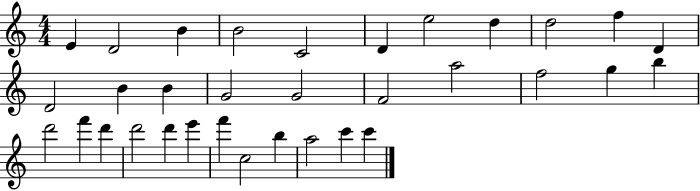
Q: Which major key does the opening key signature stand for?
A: C major